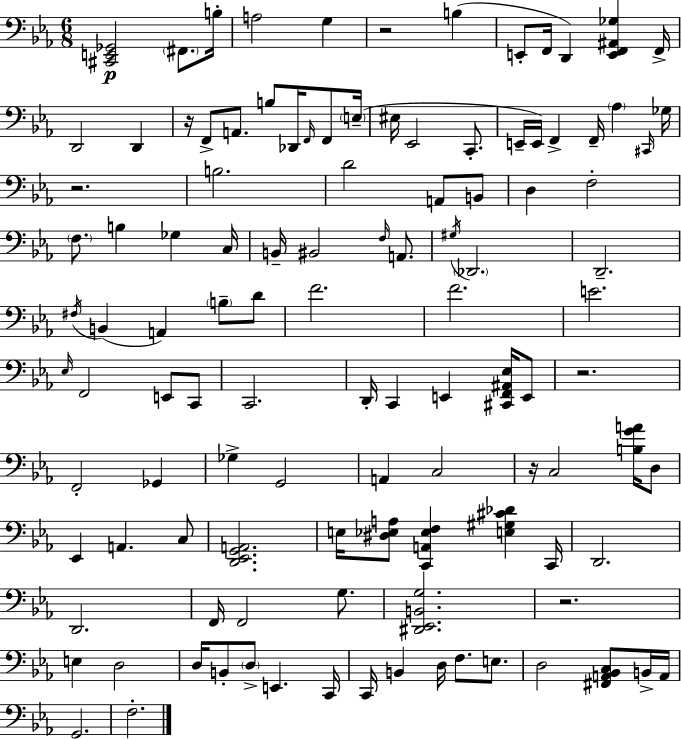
{
  \clef bass
  \numericTimeSignature
  \time 6/8
  \key c \minor
  <cis, e, ges,>2\p \parenthesize fis,8. b16-. | a2 g4 | r2 b4( | e,8-. f,16 d,4) <e, f, ais, ges>4 f,16-> | \break d,2 d,4 | r16 f,8-> a,8. b8 des,16 \grace { f,16 } f,8 \parenthesize e16--( | eis16 ees,2 c,8.-. | e,16-- e,16) f,4-> f,16-- \parenthesize aes4 \grace { cis,16 } ges16 | \break r2. | b2. | d'2 a,8 b,8 | d4 f2-. | \break \parenthesize f8. b4 ges4 c16 | b,16-- bis,2 \grace { f16 } a,8. | \acciaccatura { gis16 } \parenthesize des,2. | d,2.-- | \break \acciaccatura { fis16 }( b,4 a,4) \parenthesize b8-- d'8 | f'2. | f'2. | e'2. | \break \grace { ees16 } f,2 e,8 c,8 | c,2. | d,16-. c,4 e,4 <cis, f, ais, ees>16 e,8 | r2. | \break f,2-. ges,4 | ges4-> g,2 | a,4 c2 | r16 c2 <b g' a'>16 d8 | \break ees,4 a,4. c8 | <d, ees, g, a,>2. | e16 <dis ees a>8 <c, a, ees f>4 <e gis cis' des'>4 c,16 | d,2. | \break d,2. | f,16 f,2 g8. | <dis, ees, b, g>2. | r2. | \break e4 d2 | d16 b,8-. \parenthesize d8-> e,4. c,16 | c,16 b,4 d16 f8. e8. | d2 <fis, a, bes, c>8 b,16-> a,16 | \break g,2. | f2.-. | \bar "|."
}